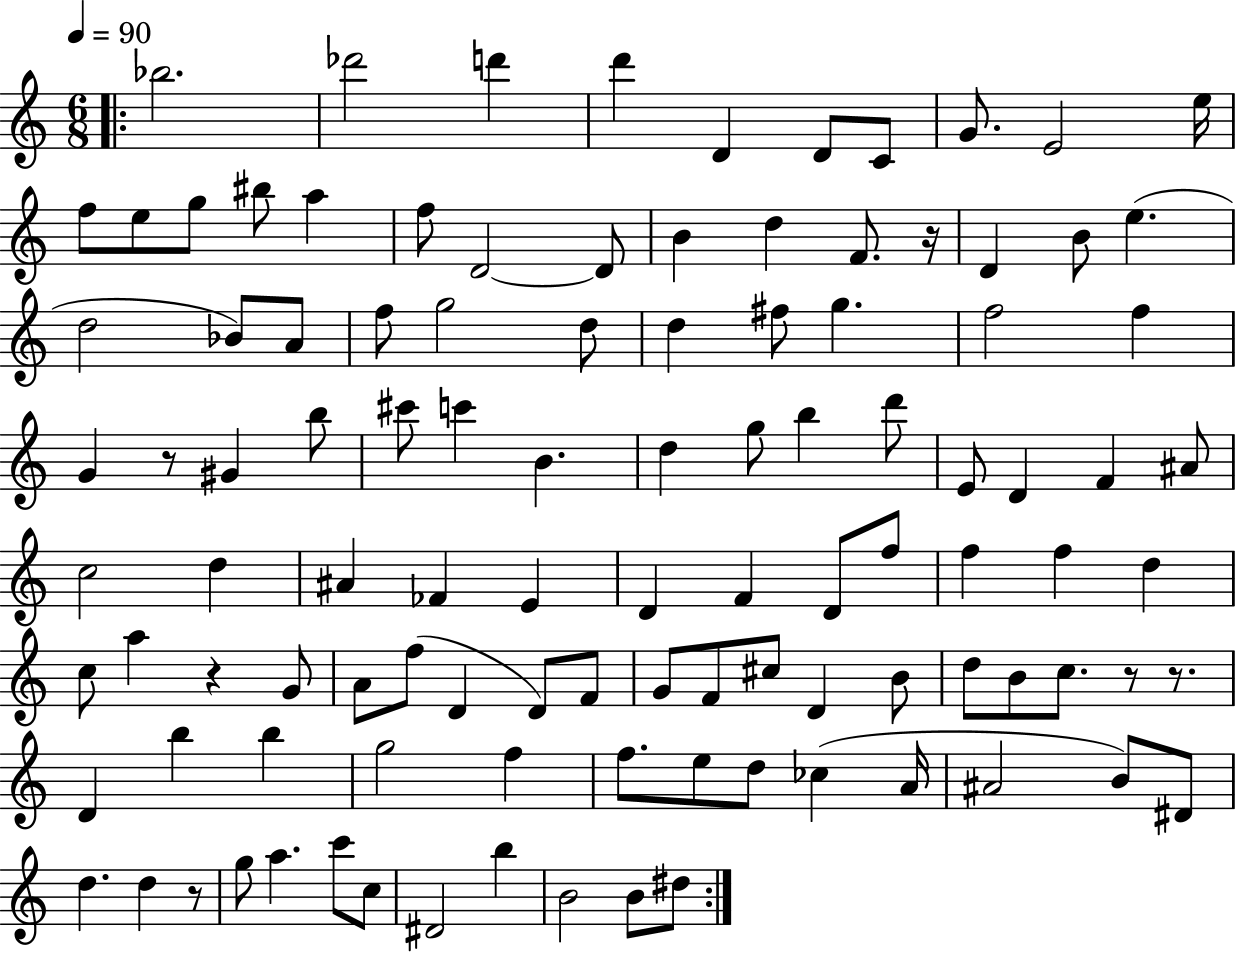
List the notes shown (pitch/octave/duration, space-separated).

Bb5/h. Db6/h D6/q D6/q D4/q D4/e C4/e G4/e. E4/h E5/s F5/e E5/e G5/e B#5/e A5/q F5/e D4/h D4/e B4/q D5/q F4/e. R/s D4/q B4/e E5/q. D5/h Bb4/e A4/e F5/e G5/h D5/e D5/q F#5/e G5/q. F5/h F5/q G4/q R/e G#4/q B5/e C#6/e C6/q B4/q. D5/q G5/e B5/q D6/e E4/e D4/q F4/q A#4/e C5/h D5/q A#4/q Fb4/q E4/q D4/q F4/q D4/e F5/e F5/q F5/q D5/q C5/e A5/q R/q G4/e A4/e F5/e D4/q D4/e F4/e G4/e F4/e C#5/e D4/q B4/e D5/e B4/e C5/e. R/e R/e. D4/q B5/q B5/q G5/h F5/q F5/e. E5/e D5/e Cb5/q A4/s A#4/h B4/e D#4/e D5/q. D5/q R/e G5/e A5/q. C6/e C5/e D#4/h B5/q B4/h B4/e D#5/e